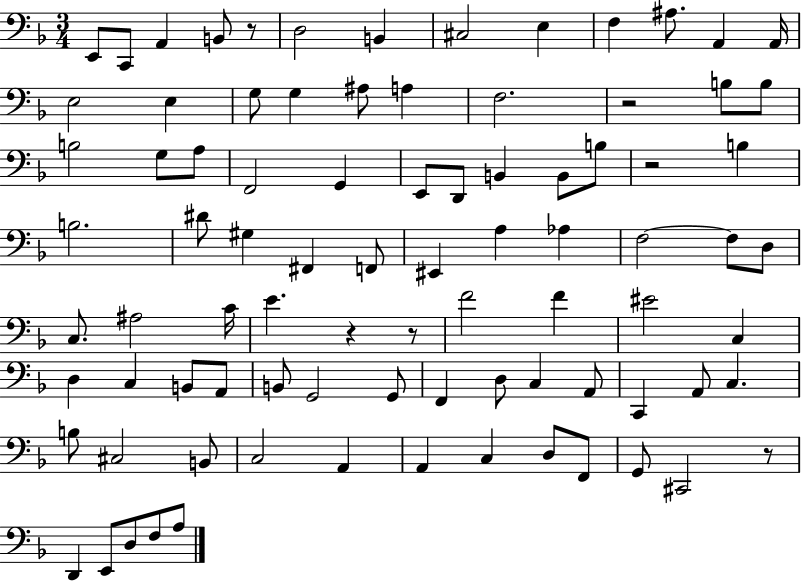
E2/e C2/e A2/q B2/e R/e D3/h B2/q C#3/h E3/q F3/q A#3/e. A2/q A2/s E3/h E3/q G3/e G3/q A#3/e A3/q F3/h. R/h B3/e B3/e B3/h G3/e A3/e F2/h G2/q E2/e D2/e B2/q B2/e B3/e R/h B3/q B3/h. D#4/e G#3/q F#2/q F2/e E#2/q A3/q Ab3/q F3/h F3/e D3/e C3/e. A#3/h C4/s E4/q. R/q R/e F4/h F4/q E#4/h C3/q D3/q C3/q B2/e A2/e B2/e G2/h G2/e F2/q D3/e C3/q A2/e C2/q A2/e C3/q. B3/e C#3/h B2/e C3/h A2/q A2/q C3/q D3/e F2/e G2/e C#2/h R/e D2/q E2/e D3/e F3/e A3/e